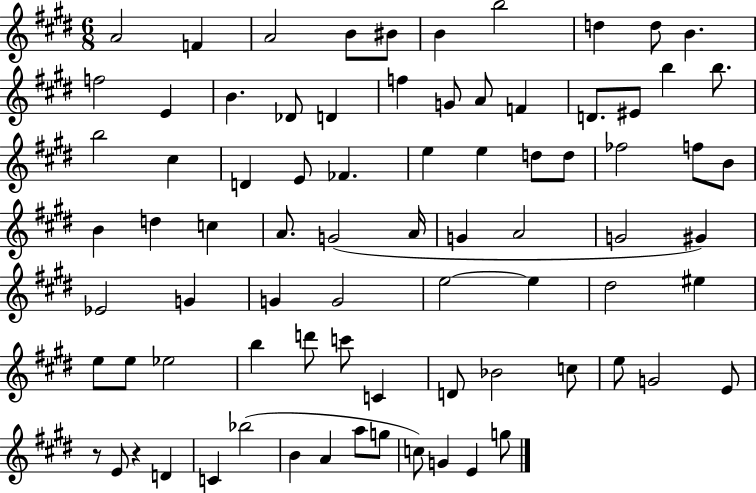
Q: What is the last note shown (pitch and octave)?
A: G5